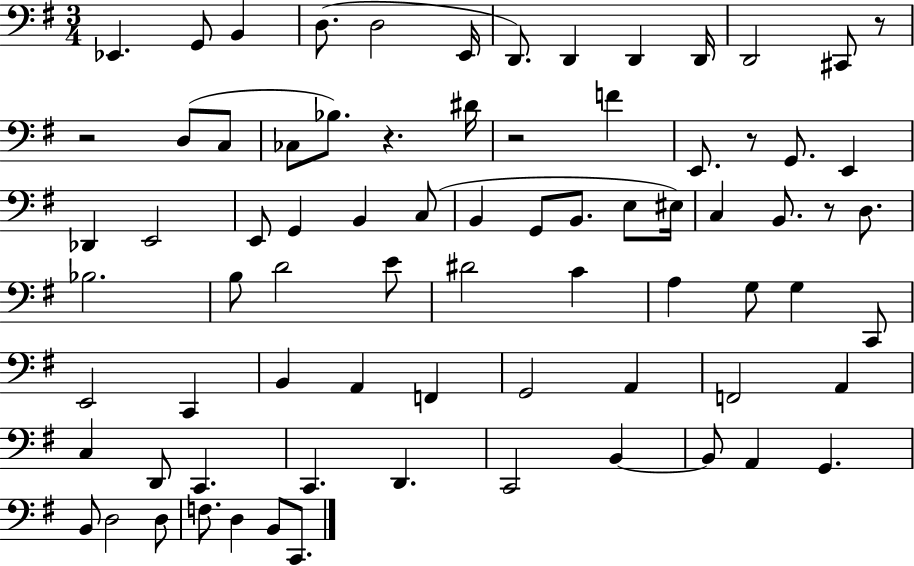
{
  \clef bass
  \numericTimeSignature
  \time 3/4
  \key g \major
  ees,4. g,8 b,4 | d8.( d2 e,16 | d,8.) d,4 d,4 d,16 | d,2 cis,8 r8 | \break r2 d8( c8 | ces8 bes8.) r4. dis'16 | r2 f'4 | e,8. r8 g,8. e,4 | \break des,4 e,2 | e,8 g,4 b,4 c8( | b,4 g,8 b,8. e8 eis16) | c4 b,8. r8 d8. | \break bes2. | b8 d'2 e'8 | dis'2 c'4 | a4 g8 g4 c,8 | \break e,2 c,4 | b,4 a,4 f,4 | g,2 a,4 | f,2 a,4 | \break c4 d,8 c,4. | c,4. d,4. | c,2 b,4~ | b,8 a,4 g,4. | \break b,8 d2 d8 | f8. d4 b,8 c,8. | \bar "|."
}